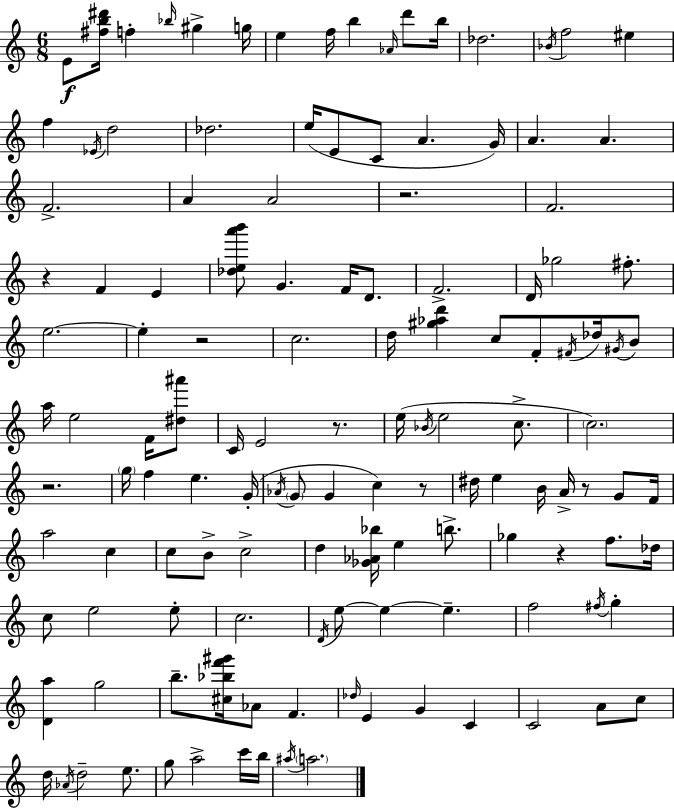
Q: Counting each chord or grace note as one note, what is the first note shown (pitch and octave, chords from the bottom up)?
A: E4